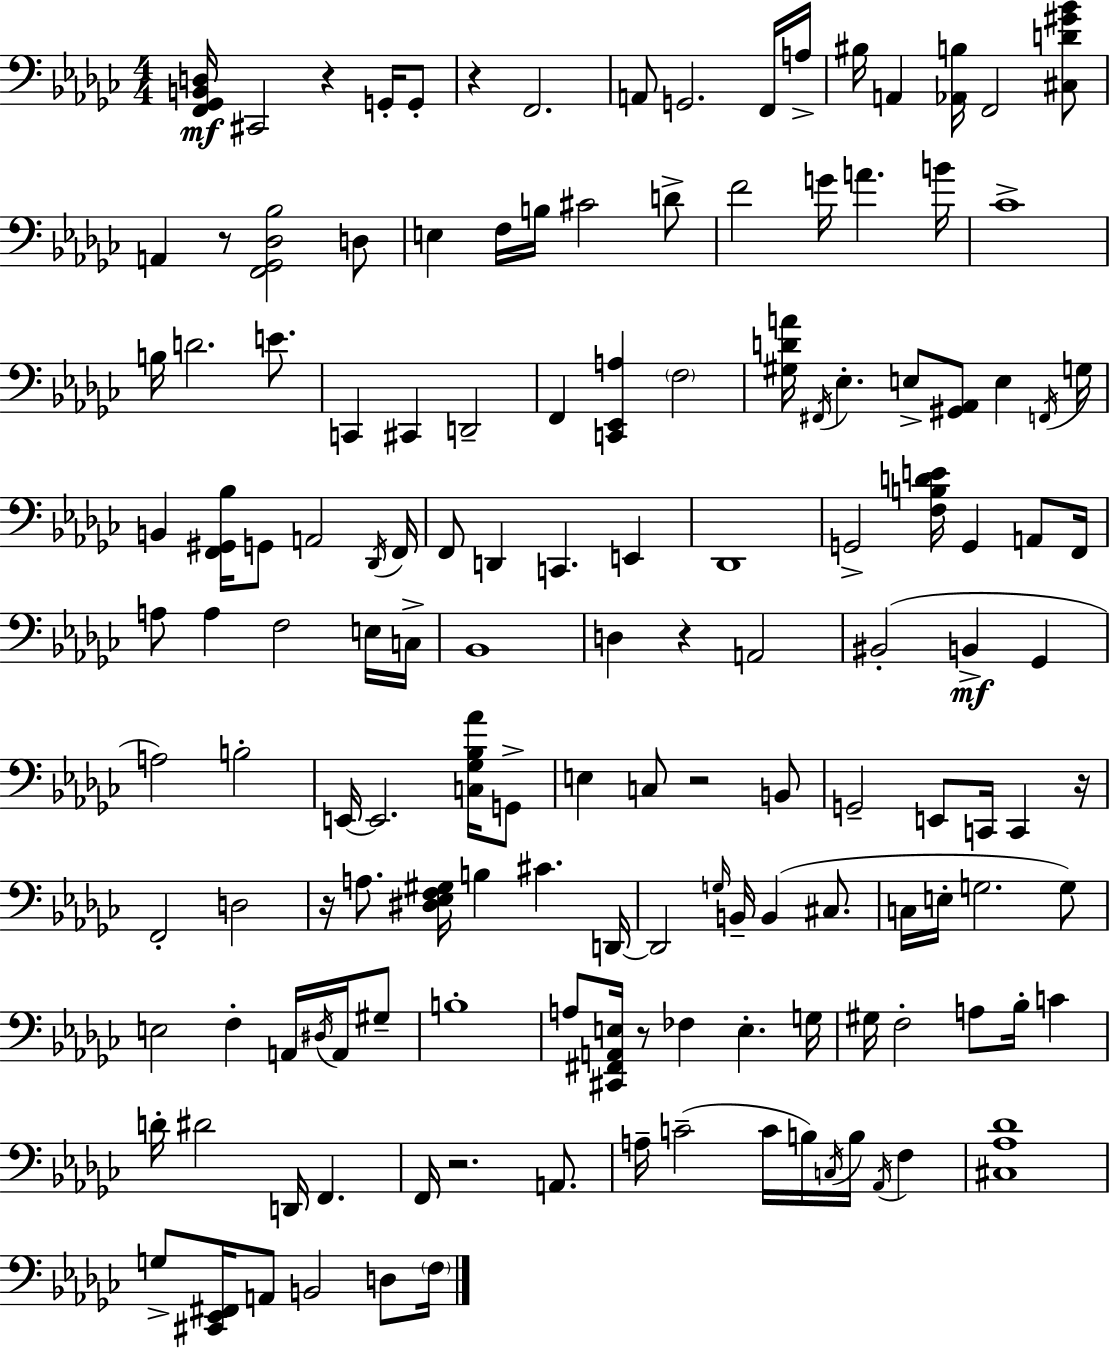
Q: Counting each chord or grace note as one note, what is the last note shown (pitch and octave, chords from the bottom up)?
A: F3